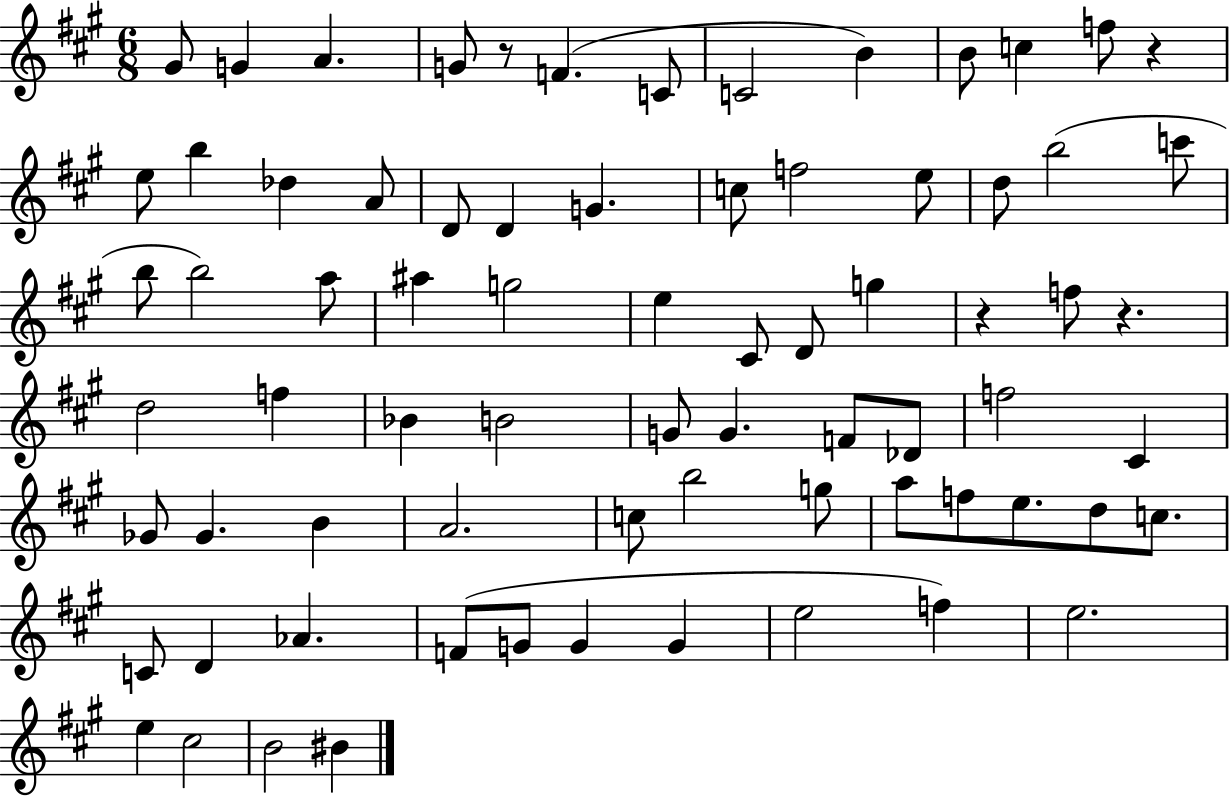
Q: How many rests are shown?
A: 4